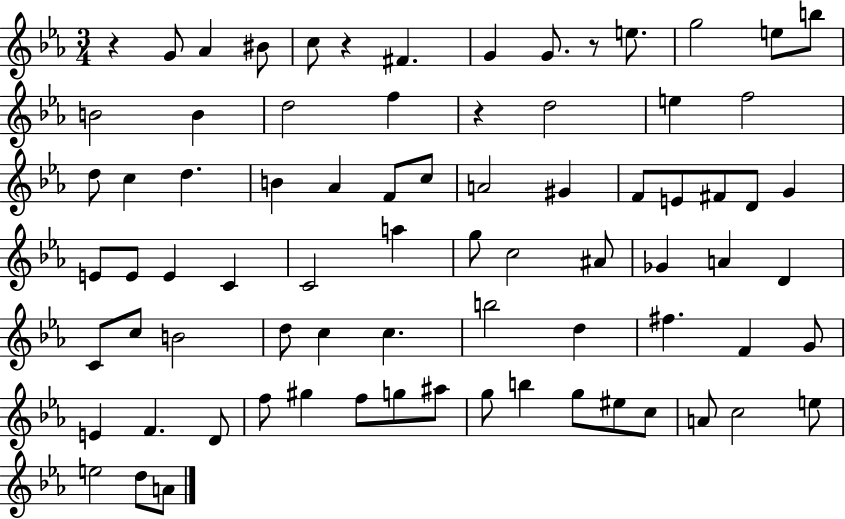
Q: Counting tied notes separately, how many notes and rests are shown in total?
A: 78